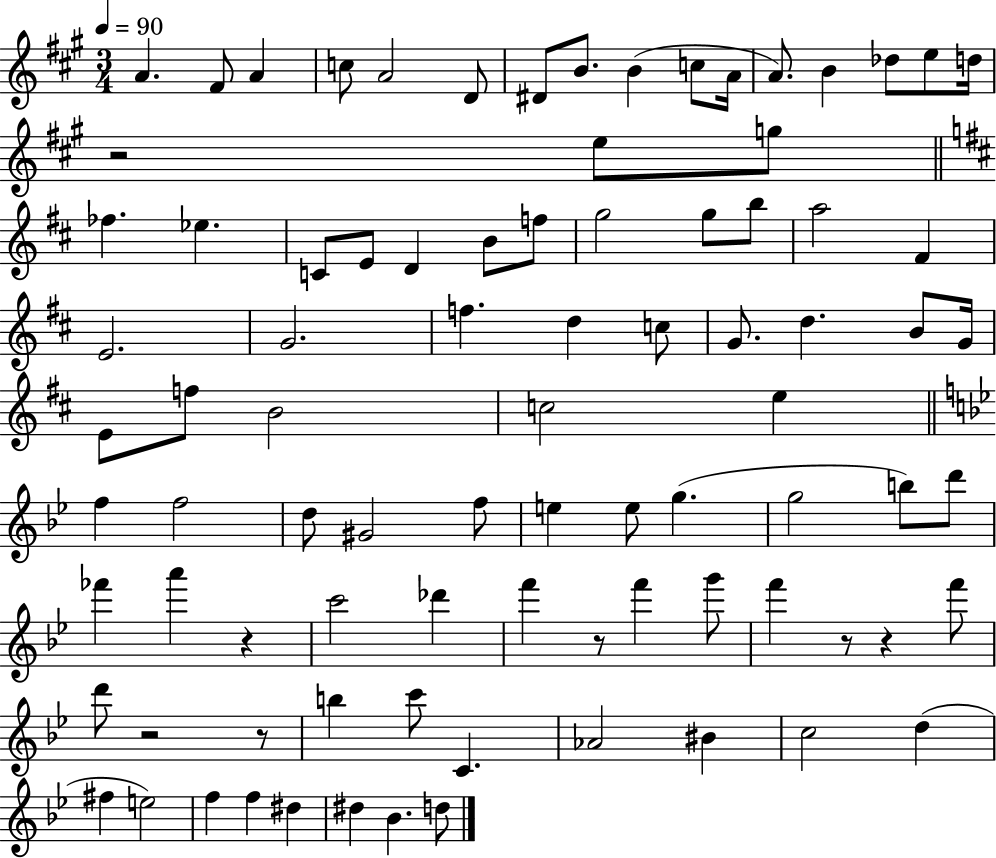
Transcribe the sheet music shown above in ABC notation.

X:1
T:
M:3/4
L:1/8
Q:1/4=90
K:A
A3 F A2 | =c A4 D | ^D B3/2 (B2 =c A/2 | A3/2) B2 _d e =d/2 |
z4 e =g ||
K:D
_f3 _e3 | =C E D2 B =f | g4 g b | a4 F2 |
E6 | G6 | =f3 d2 =c | G3/2 d3 B G/2 |
E =f B4 | =c4 e2 ||
K:Bb
f2 f4 | d ^G4 f | =e2 =e (g3 | g4 =b) d' |
_f'2 a'2 z2 | c'4 _d'2 | f'2 z f'2 g' | f'2 z z2 f' |
d' z4 z | =b2 c' C3 | _A4 ^B2 | c4 (d2 |
^f2 =e4) | f2 f2 ^d2 | ^d2 B3 =d |]